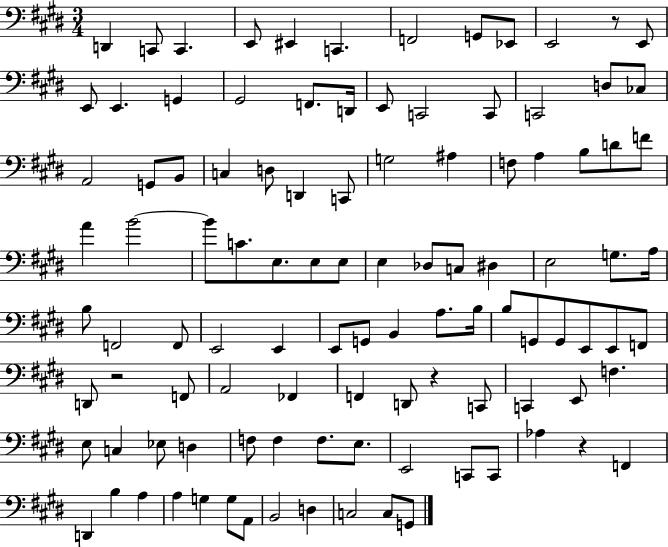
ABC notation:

X:1
T:
M:3/4
L:1/8
K:E clef=bass
=D,,2 =C,, =C,,3 | E,, ^E,,2 =C,,3 | =F,,4 =G,, _E,, | E,,4 z E,, |
E,, E,,3 =G,,2 | G,,4 =F,,3/2 =D,,/2 | E,, =C,,4 =C,, | =C,,4 =D, _C, |
A,,4 =G,, B,, | =C,2 =D, =D,,2 =C,, | =G,4 ^A,2 | =F, A,2 B, =D =F |
A2 B4- | B =C3/2 E,3/2 E, E, | E,2 _D, =C, ^D,2 | E,4 =G,3/2 A,/2 |
B, =F,,4 =F,, | E,,4 E,,2 | E,, =G,, B,,2 A,3/2 B,/2 | B, =G,, =G,, E,, E,, =F,, |
=D,, z4 =F,, | A,,4 _F,,2 | =F,,2 =D,, z2 =C,, | =C,,2 E,, =F,3 |
E, =C,2 _E, =D,2 | =F, =F,2 =F,3/2 E,3/2 | E,,4 =C,, =C,, | _A,2 z2 =F,,2 |
=D,,2 B,2 A,2 | A,2 =G,2 =G, A,, | B,,4 =D,2 | =C,4 =C, =G,, |]